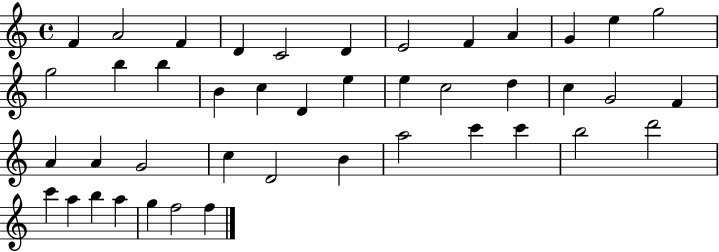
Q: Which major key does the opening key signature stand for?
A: C major